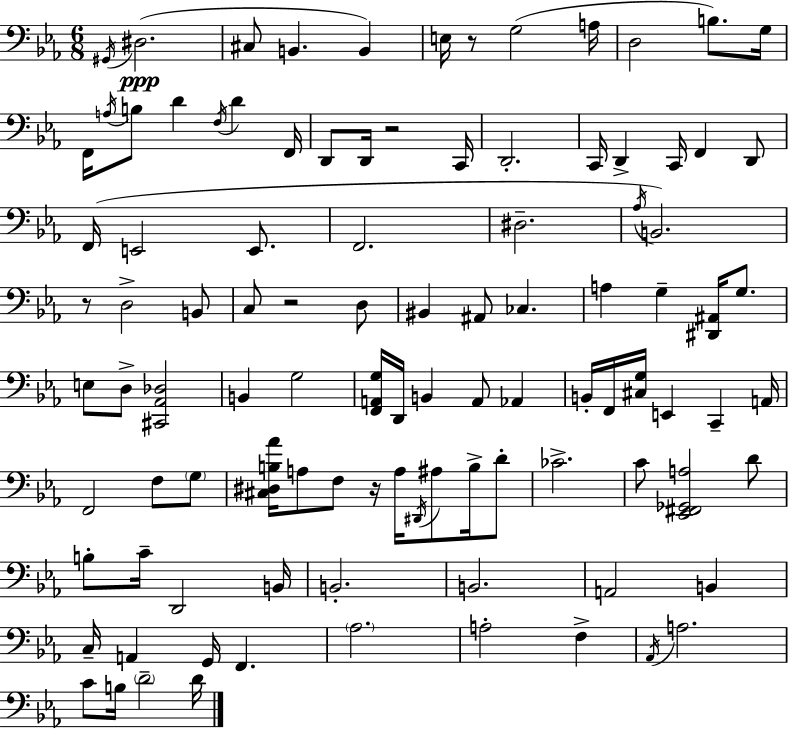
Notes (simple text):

{G#2/s} D#3/h. C#3/e B2/q. B2/q E3/s R/e G3/h A3/s D3/h B3/e. G3/s F2/s {A3/s} B3/e D4/q {F3/s} D4/q F2/s D2/e D2/s R/h C2/s D2/h. C2/s D2/q C2/s F2/q D2/e F2/s E2/h E2/e. F2/h. D#3/h. {Ab3/s} B2/h. R/e D3/h B2/e C3/e R/h D3/e B#2/q A#2/e Cb3/q. A3/q G3/q [D#2,A#2]/s G3/e. E3/e D3/e [C#2,Ab2,Db3]/h B2/q G3/h [F2,A2,G3]/s D2/s B2/q A2/e Ab2/q B2/s F2/s [C#3,G3]/s E2/q C2/q A2/s F2/h F3/e G3/e [C#3,D#3,B3,Ab4]/s A3/e F3/e R/s A3/s {D#2/s} A#3/e B3/s D4/e Cb4/h. C4/e [Eb2,F#2,Gb2,A3]/h D4/e B3/e C4/s D2/h B2/s B2/h. B2/h. A2/h B2/q C3/s A2/q G2/s F2/q. Ab3/h. A3/h F3/q {Ab2/s} A3/h. C4/e B3/s D4/h D4/s